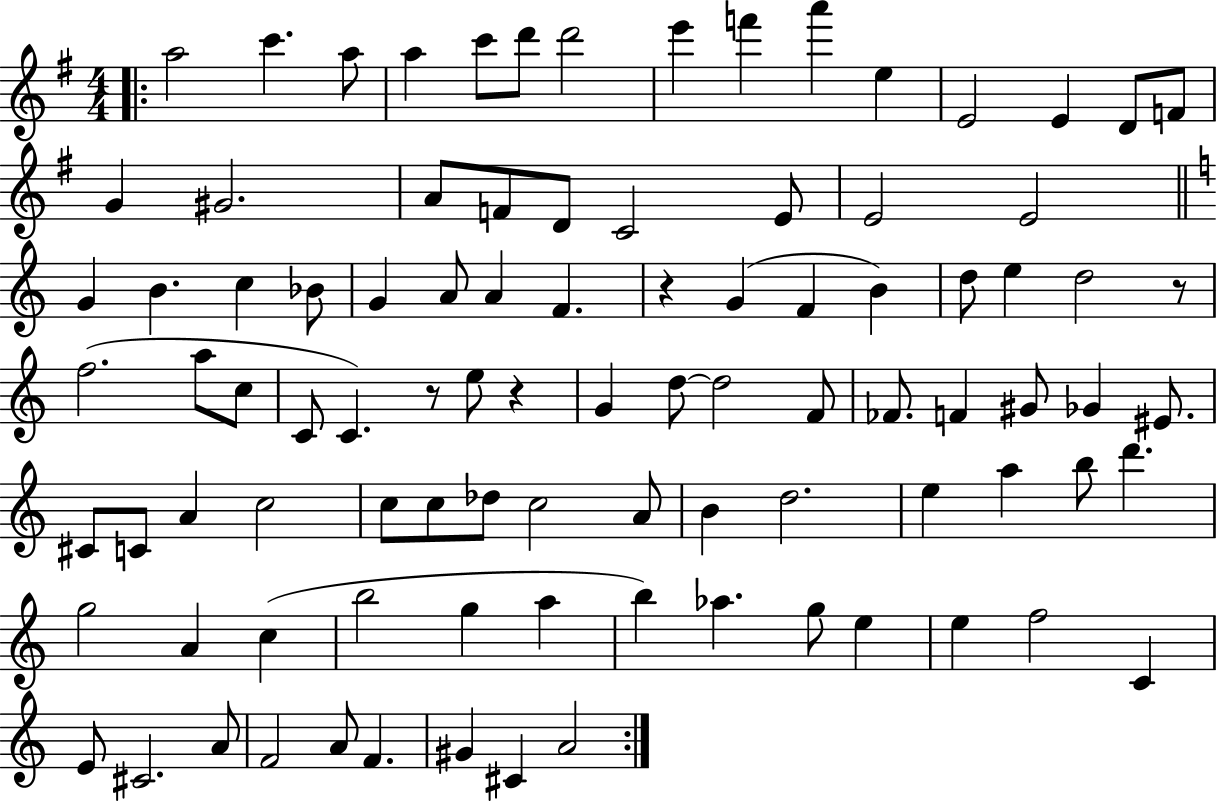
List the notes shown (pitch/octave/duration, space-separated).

A5/h C6/q. A5/e A5/q C6/e D6/e D6/h E6/q F6/q A6/q E5/q E4/h E4/q D4/e F4/e G4/q G#4/h. A4/e F4/e D4/e C4/h E4/e E4/h E4/h G4/q B4/q. C5/q Bb4/e G4/q A4/e A4/q F4/q. R/q G4/q F4/q B4/q D5/e E5/q D5/h R/e F5/h. A5/e C5/e C4/e C4/q. R/e E5/e R/q G4/q D5/e D5/h F4/e Fb4/e. F4/q G#4/e Gb4/q E#4/e. C#4/e C4/e A4/q C5/h C5/e C5/e Db5/e C5/h A4/e B4/q D5/h. E5/q A5/q B5/e D6/q. G5/h A4/q C5/q B5/h G5/q A5/q B5/q Ab5/q. G5/e E5/q E5/q F5/h C4/q E4/e C#4/h. A4/e F4/h A4/e F4/q. G#4/q C#4/q A4/h